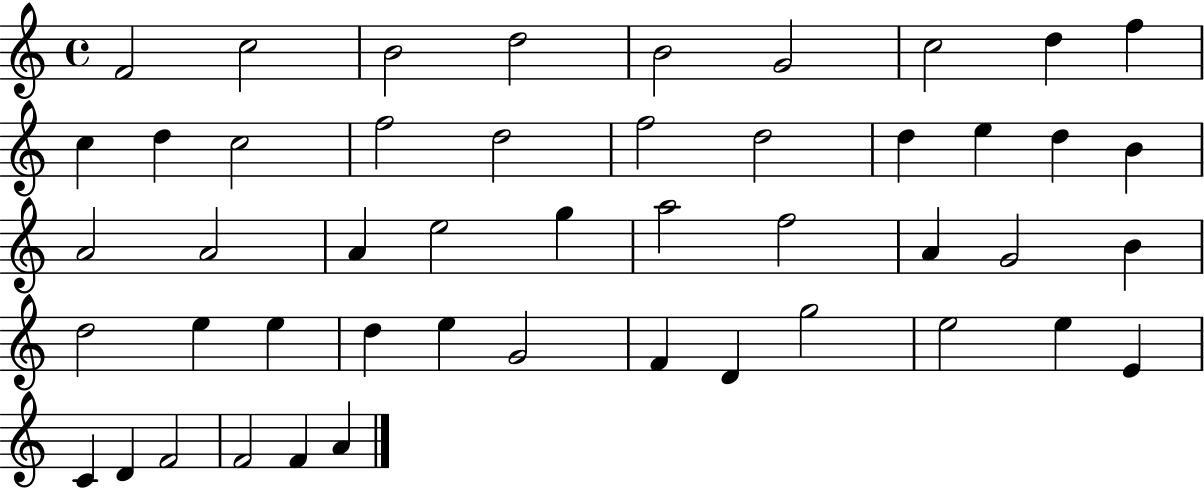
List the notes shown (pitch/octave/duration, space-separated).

F4/h C5/h B4/h D5/h B4/h G4/h C5/h D5/q F5/q C5/q D5/q C5/h F5/h D5/h F5/h D5/h D5/q E5/q D5/q B4/q A4/h A4/h A4/q E5/h G5/q A5/h F5/h A4/q G4/h B4/q D5/h E5/q E5/q D5/q E5/q G4/h F4/q D4/q G5/h E5/h E5/q E4/q C4/q D4/q F4/h F4/h F4/q A4/q